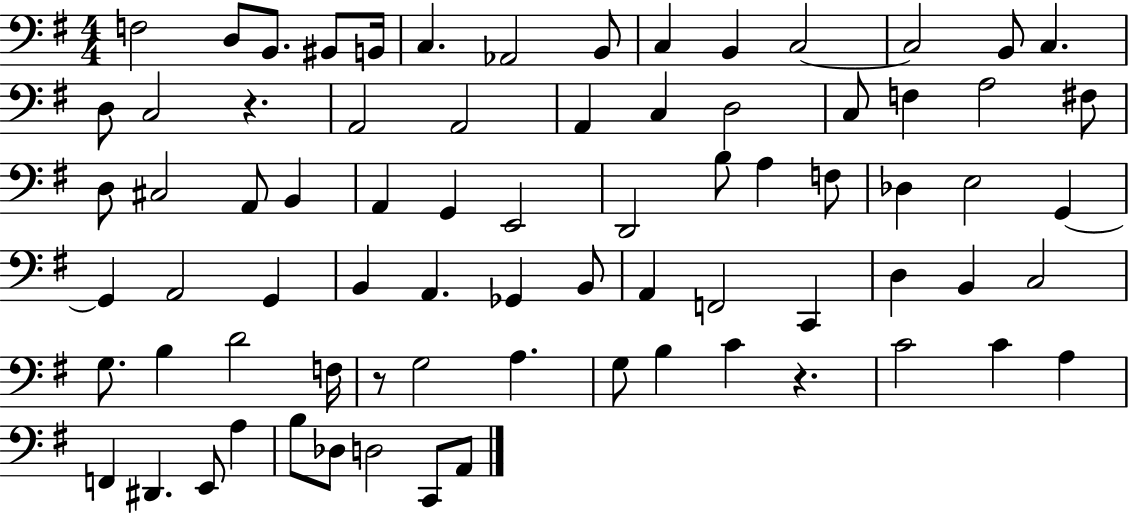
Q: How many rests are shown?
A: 3